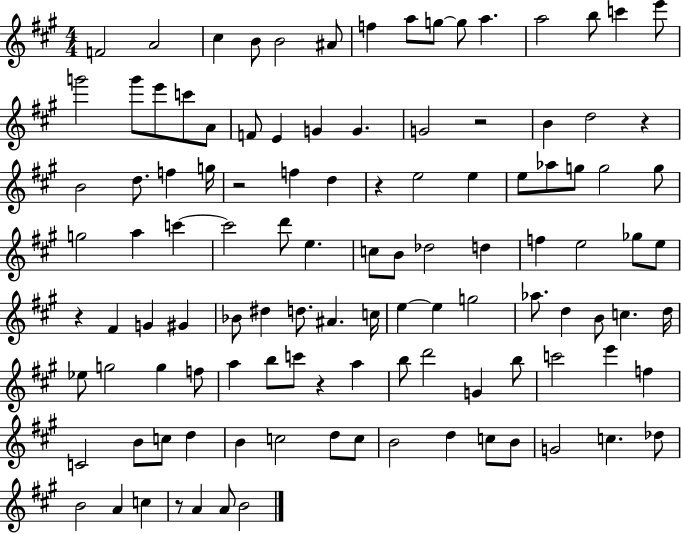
{
  \clef treble
  \numericTimeSignature
  \time 4/4
  \key a \major
  f'2 a'2 | cis''4 b'8 b'2 ais'8 | f''4 a''8 g''8~ g''8 a''4. | a''2 b''8 c'''4 e'''8 | \break g'''2 g'''8 e'''8 c'''8 a'8 | f'8 e'4 g'4 g'4. | g'2 r2 | b'4 d''2 r4 | \break b'2 d''8. f''4 g''16 | r2 f''4 d''4 | r4 e''2 e''4 | e''8 aes''8 g''8 g''2 g''8 | \break g''2 a''4 c'''4~ | c'''2 d'''8 e''4. | c''8 b'8 des''2 d''4 | f''4 e''2 ges''8 e''8 | \break r4 fis'4 g'4 gis'4 | bes'8 dis''4 d''8. ais'4. c''16 | e''4~ e''4 g''2 | aes''8. d''4 b'8 c''4. d''16 | \break ees''8 g''2 g''4 f''8 | a''4 b''8 c'''8 r4 a''4 | b''8 d'''2 g'4 b''8 | c'''2 e'''4 f''4 | \break c'2 b'8 c''8 d''4 | b'4 c''2 d''8 c''8 | b'2 d''4 c''8 b'8 | g'2 c''4. des''8 | \break b'2 a'4 c''4 | r8 a'4 a'8 b'2 | \bar "|."
}